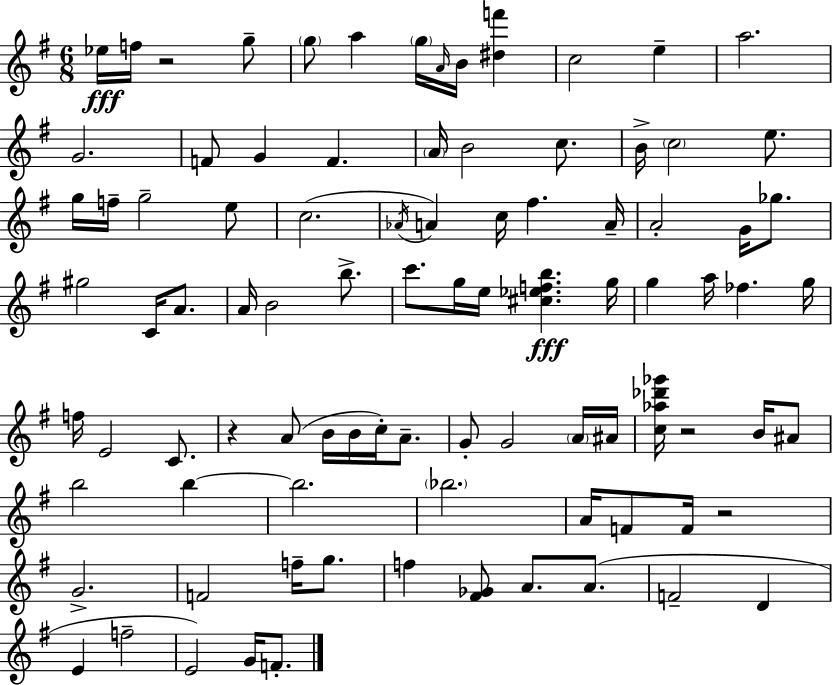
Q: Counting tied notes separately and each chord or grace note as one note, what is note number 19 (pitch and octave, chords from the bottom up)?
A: C5